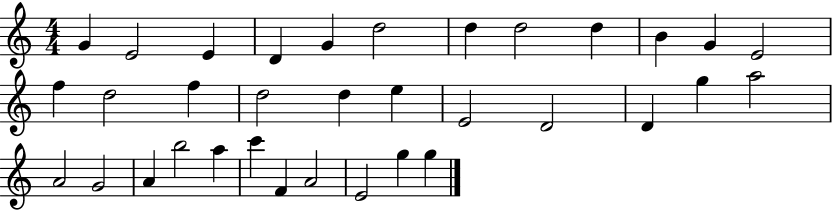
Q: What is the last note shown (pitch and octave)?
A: G5